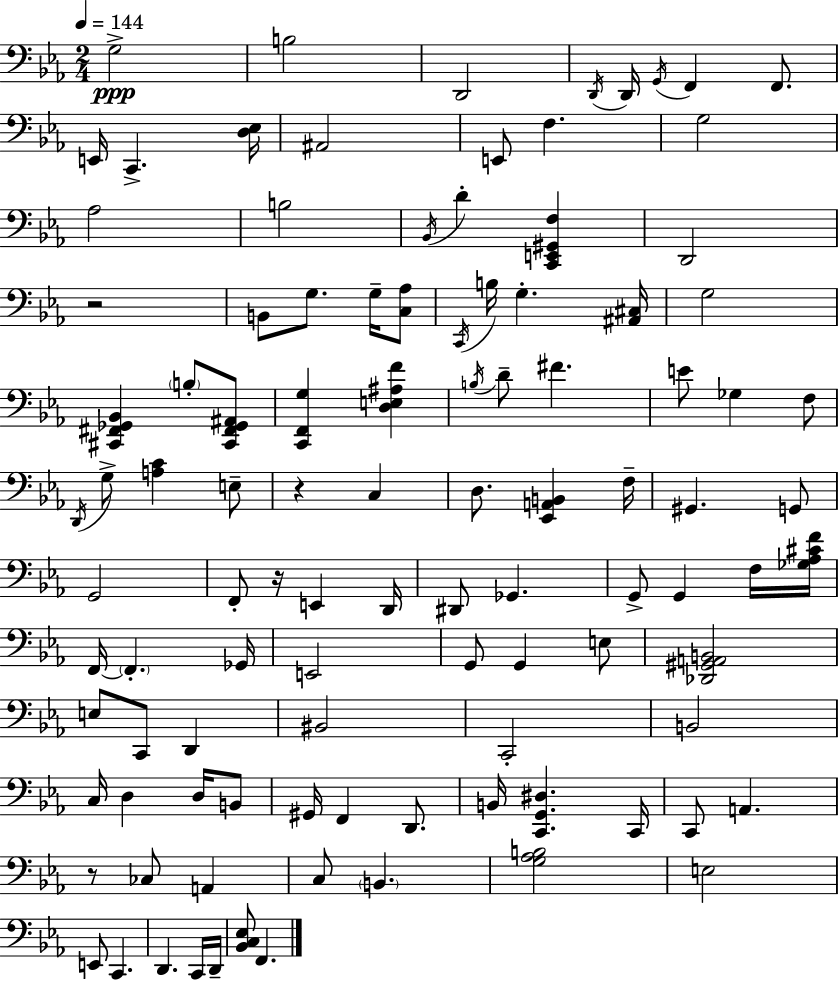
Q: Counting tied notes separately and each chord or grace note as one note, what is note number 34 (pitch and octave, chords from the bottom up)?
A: [C2,F2,G3]